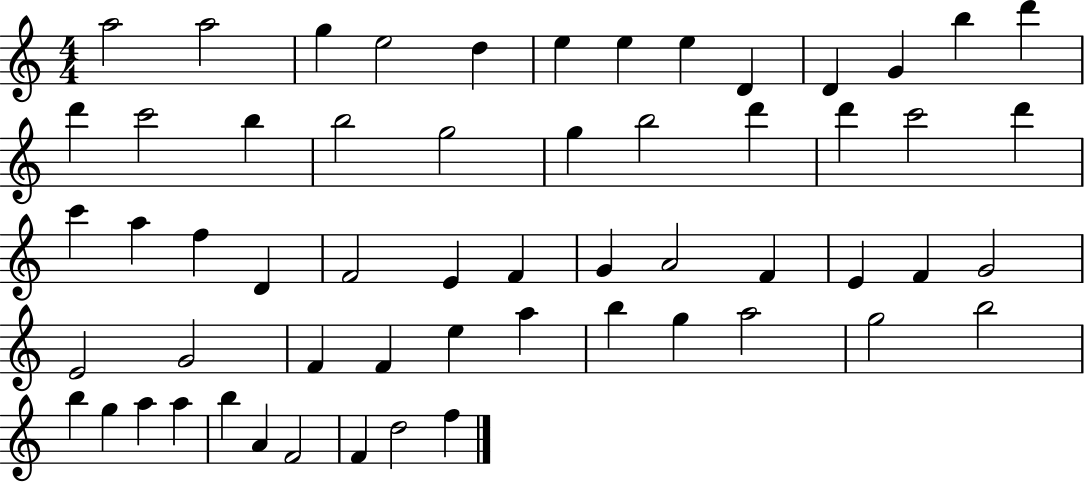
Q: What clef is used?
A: treble